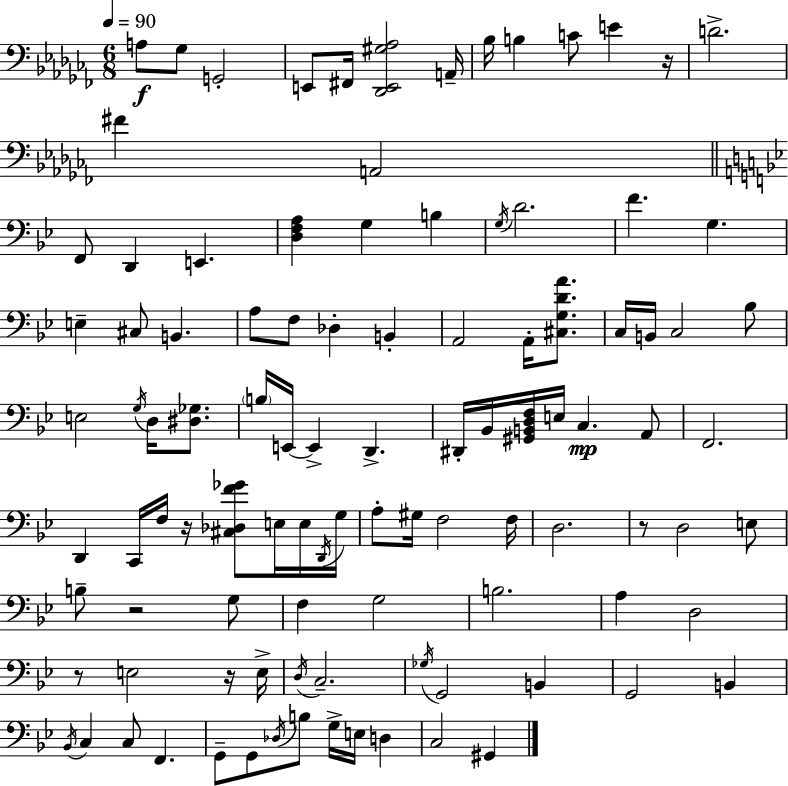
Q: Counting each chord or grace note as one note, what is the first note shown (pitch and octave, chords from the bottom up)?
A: A3